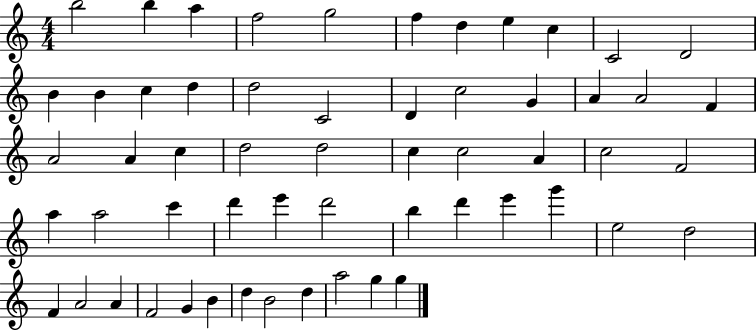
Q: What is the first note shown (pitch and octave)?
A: B5